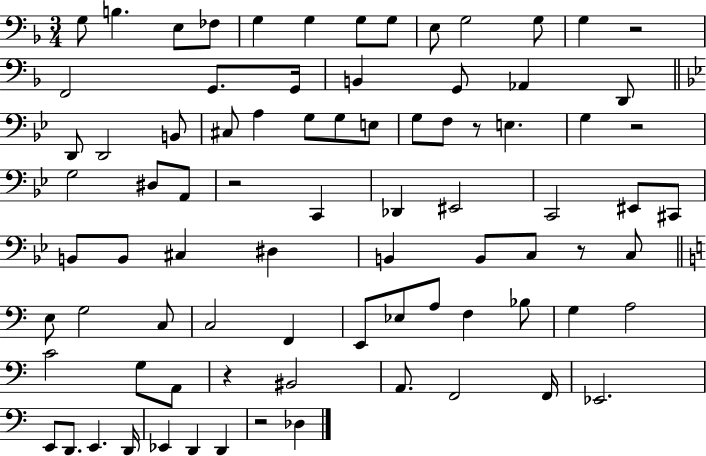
X:1
T:
M:3/4
L:1/8
K:F clef=bass
G, =B,3 E, _F, | G,2 G,2 G, G, | E, G,4 G, | G,2 z4 |
F,,4 G,,3/2 G,,/2 | =B,,2 G,, _A,,2 D,, ||
K:Bb clef=bass
D,, D,,4 =B,, | ^C, A,2 G, G, =E, | G, F, z =E,3 | G,2 z4 |
G,4 ^D, A,, | z4 C,,2 | _D,,2 ^E,,4 | C,,4 ^E,, ^C,, |
=B,, =B,, ^C,2 ^D,2 | =B,,2 =B,, C, z C, ||
K:C clef=bass
E, G,4 C, | C,4 F,,2 | E,, _E, A, F,2 _B, | G,2 A,4 |
C4 G, A,, | z2 ^B,,4 | A,,3/2 F,,4 F,,/2 | _E,,6 |
E,, D,,3/2 E,,3 D,,/2 | _E,,2 D,,2 D,,2 | z4 _D,2 |]